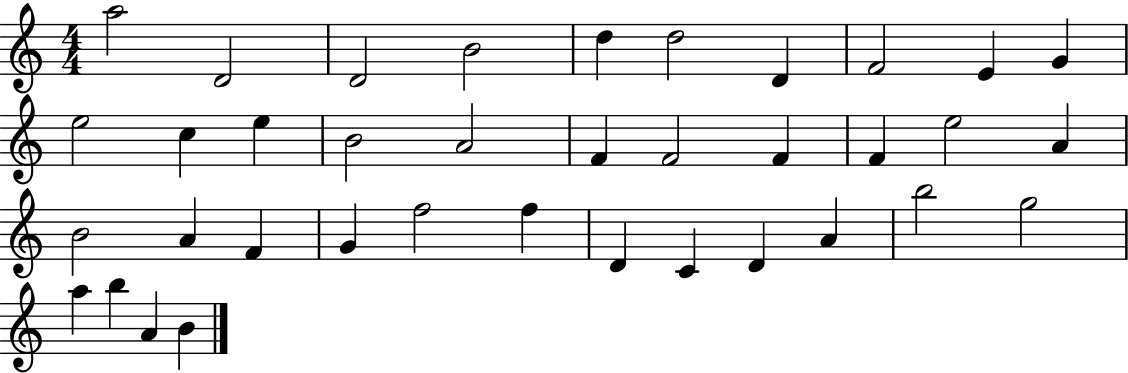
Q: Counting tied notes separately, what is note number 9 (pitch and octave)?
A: E4